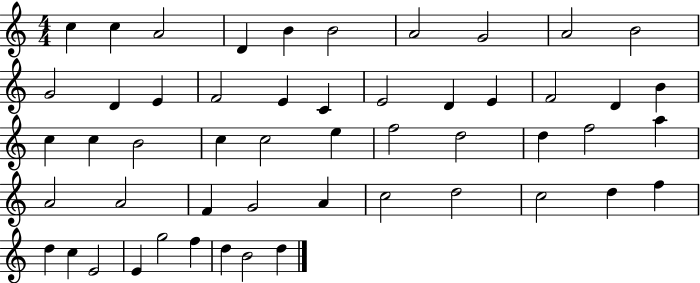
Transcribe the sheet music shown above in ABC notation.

X:1
T:
M:4/4
L:1/8
K:C
c2 c2 A4 | D2 B2 B4 | A4 G4 | A4 B4 |
G4 D2 E2 | F4 E2 C2 | E4 D2 E2 | F4 D2 B2 |
c2 c2 B4 | c2 c4 e2 | f4 d4 | d2 f4 a2 |
A4 A4 | F2 G4 A2 | c4 d4 | c4 d2 f2 |
d2 c2 E4 | E2 g4 f2 | d2 B4 d2 |]